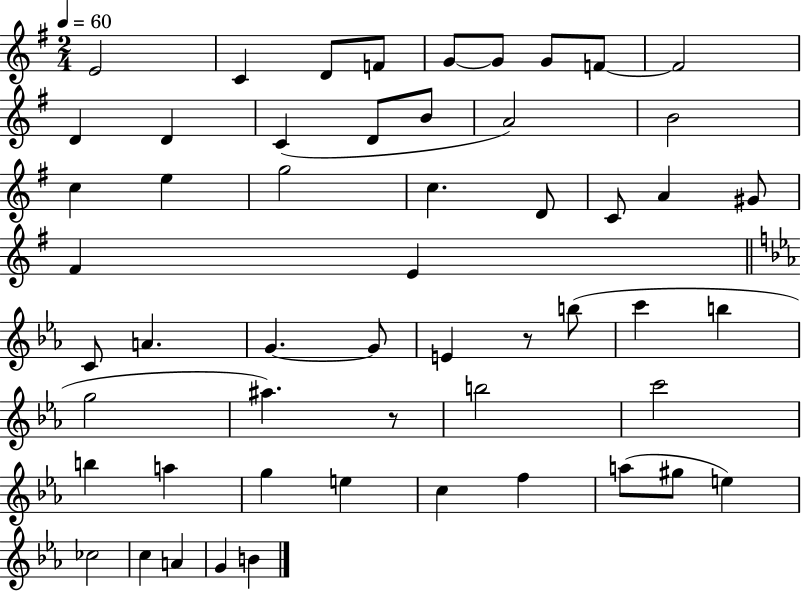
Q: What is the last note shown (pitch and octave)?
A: B4